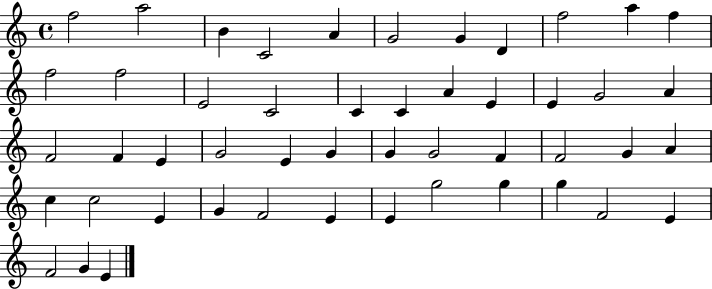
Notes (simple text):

F5/h A5/h B4/q C4/h A4/q G4/h G4/q D4/q F5/h A5/q F5/q F5/h F5/h E4/h C4/h C4/q C4/q A4/q E4/q E4/q G4/h A4/q F4/h F4/q E4/q G4/h E4/q G4/q G4/q G4/h F4/q F4/h G4/q A4/q C5/q C5/h E4/q G4/q F4/h E4/q E4/q G5/h G5/q G5/q F4/h E4/q F4/h G4/q E4/q